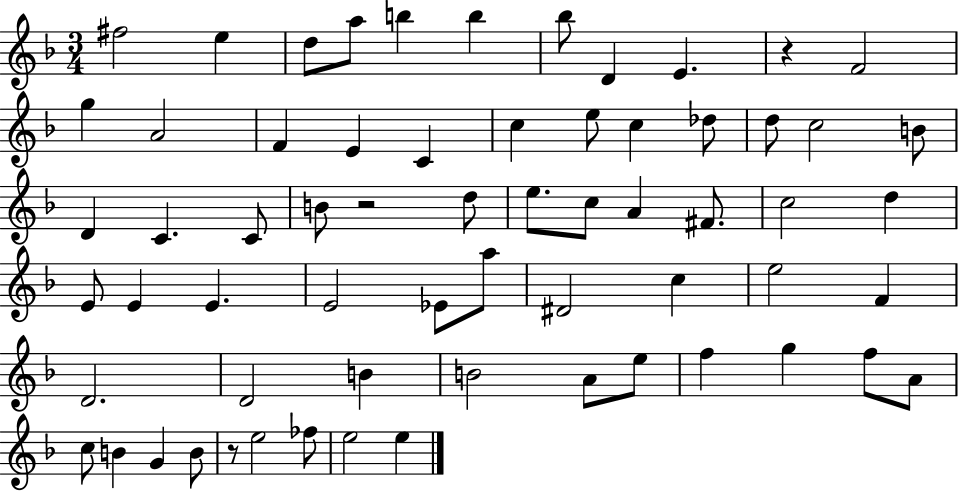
{
  \clef treble
  \numericTimeSignature
  \time 3/4
  \key f \major
  fis''2 e''4 | d''8 a''8 b''4 b''4 | bes''8 d'4 e'4. | r4 f'2 | \break g''4 a'2 | f'4 e'4 c'4 | c''4 e''8 c''4 des''8 | d''8 c''2 b'8 | \break d'4 c'4. c'8 | b'8 r2 d''8 | e''8. c''8 a'4 fis'8. | c''2 d''4 | \break e'8 e'4 e'4. | e'2 ees'8 a''8 | dis'2 c''4 | e''2 f'4 | \break d'2. | d'2 b'4 | b'2 a'8 e''8 | f''4 g''4 f''8 a'8 | \break c''8 b'4 g'4 b'8 | r8 e''2 fes''8 | e''2 e''4 | \bar "|."
}